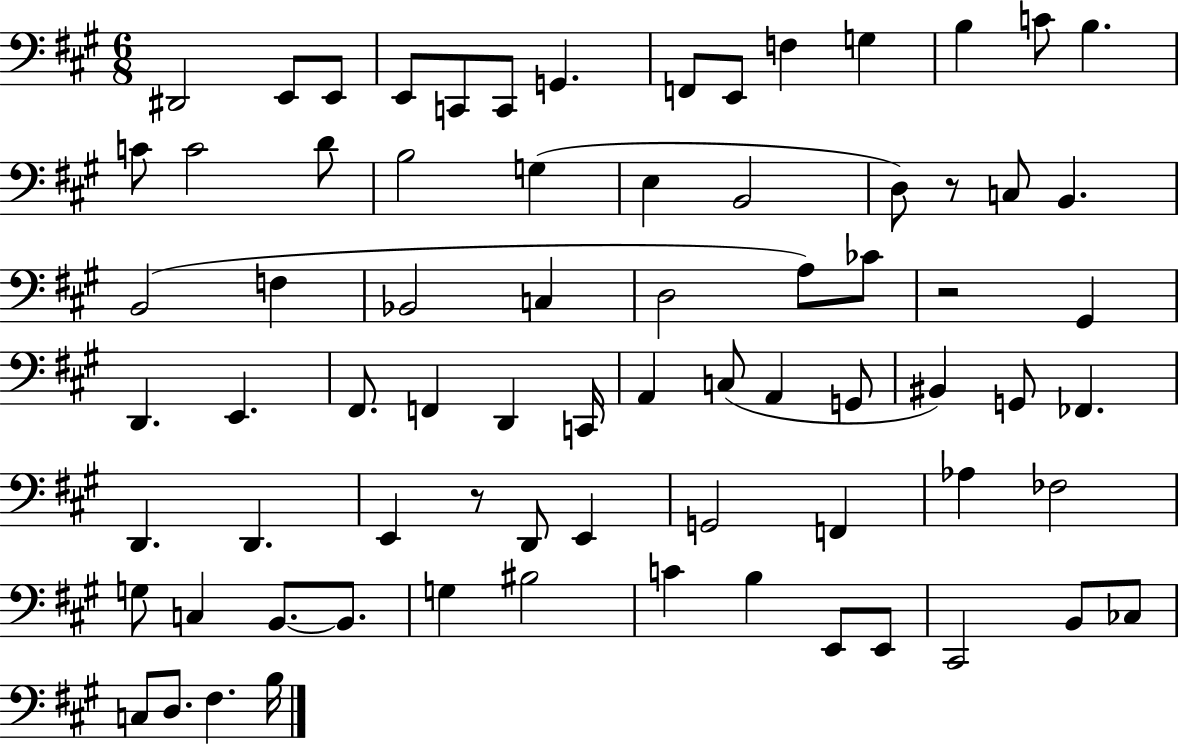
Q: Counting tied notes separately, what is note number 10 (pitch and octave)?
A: F3